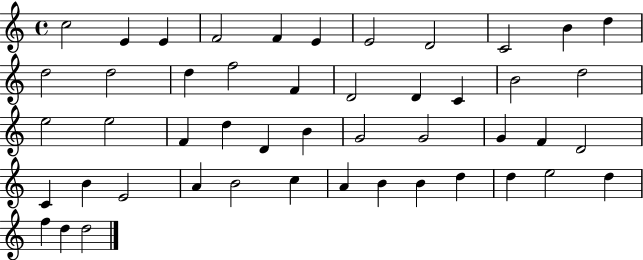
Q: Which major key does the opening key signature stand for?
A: C major